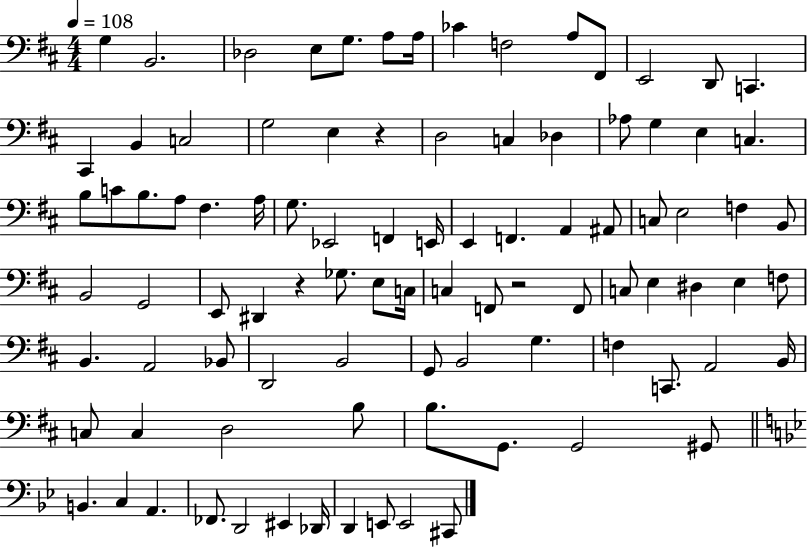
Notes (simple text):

G3/q B2/h. Db3/h E3/e G3/e. A3/e A3/s Cb4/q F3/h A3/e F#2/e E2/h D2/e C2/q. C#2/q B2/q C3/h G3/h E3/q R/q D3/h C3/q Db3/q Ab3/e G3/q E3/q C3/q. B3/e C4/e B3/e. A3/e F#3/q. A3/s G3/e. Eb2/h F2/q E2/s E2/q F2/q. A2/q A#2/e C3/e E3/h F3/q B2/e B2/h G2/h E2/e D#2/q R/q Gb3/e. E3/e C3/s C3/q F2/e R/h F2/e C3/e E3/q D#3/q E3/q F3/e B2/q. A2/h Bb2/e D2/h B2/h G2/e B2/h G3/q. F3/q C2/e. A2/h B2/s C3/e C3/q D3/h B3/e B3/e. G2/e. G2/h G#2/e B2/q. C3/q A2/q. Fb2/e. D2/h E#2/q Db2/s D2/q E2/e E2/h C#2/e